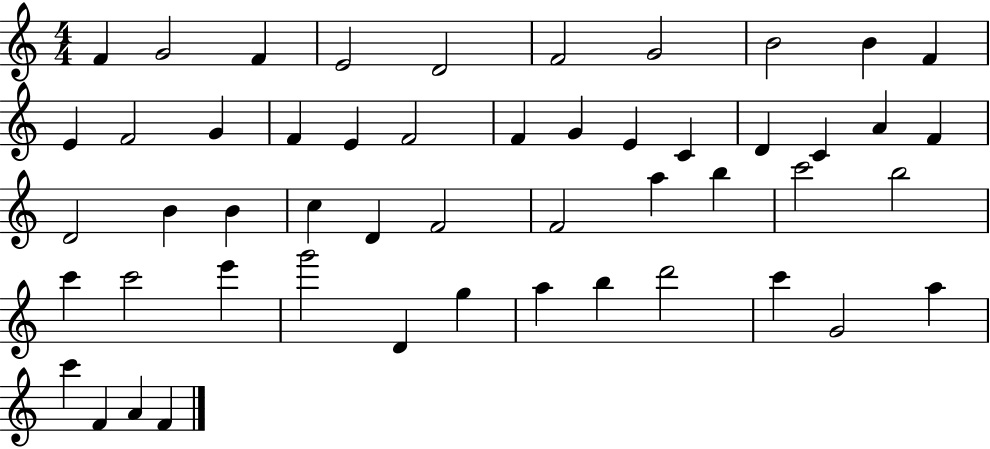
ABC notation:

X:1
T:
M:4/4
L:1/8
K:C
F2 G4 F2 | E4 D4 | F4 G4 | B4 B2 F2 |
E2 F4 G2 | F2 E2 F4 | F2 G2 E2 C2 | D2 C2 A2 F2 |
D4 B2 B2 | c2 D2 F4 | F4 a2 b2 | c'4 b4 |
c'2 c'4 e'2 | g'4 D2 g2 | a2 b2 d'4 | c'2 G4 a2 |
c'2 F2 A2 F2 |]